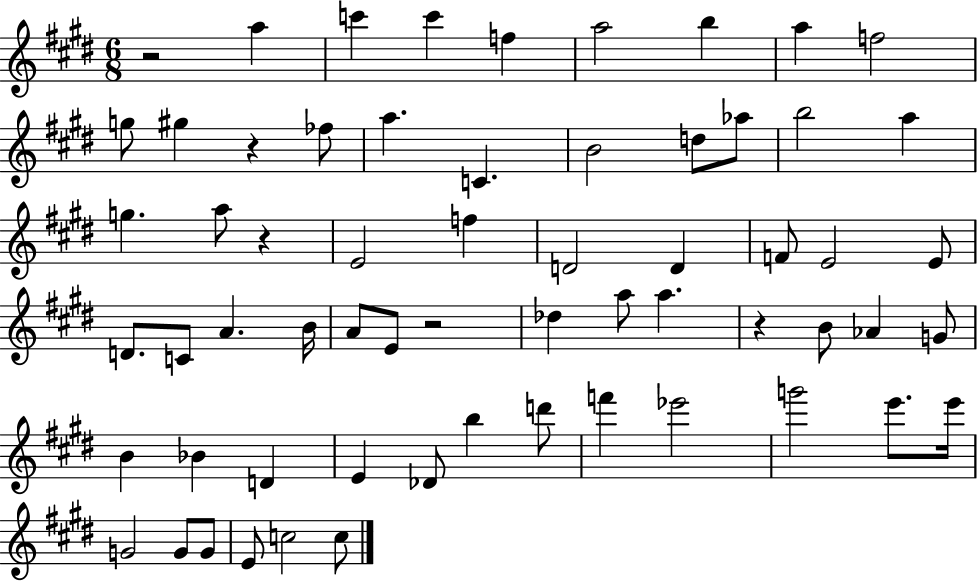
{
  \clef treble
  \numericTimeSignature
  \time 6/8
  \key e \major
  r2 a''4 | c'''4 c'''4 f''4 | a''2 b''4 | a''4 f''2 | \break g''8 gis''4 r4 fes''8 | a''4. c'4. | b'2 d''8 aes''8 | b''2 a''4 | \break g''4. a''8 r4 | e'2 f''4 | d'2 d'4 | f'8 e'2 e'8 | \break d'8. c'8 a'4. b'16 | a'8 e'8 r2 | des''4 a''8 a''4. | r4 b'8 aes'4 g'8 | \break b'4 bes'4 d'4 | e'4 des'8 b''4 d'''8 | f'''4 ees'''2 | g'''2 e'''8. e'''16 | \break g'2 g'8 g'8 | e'8 c''2 c''8 | \bar "|."
}